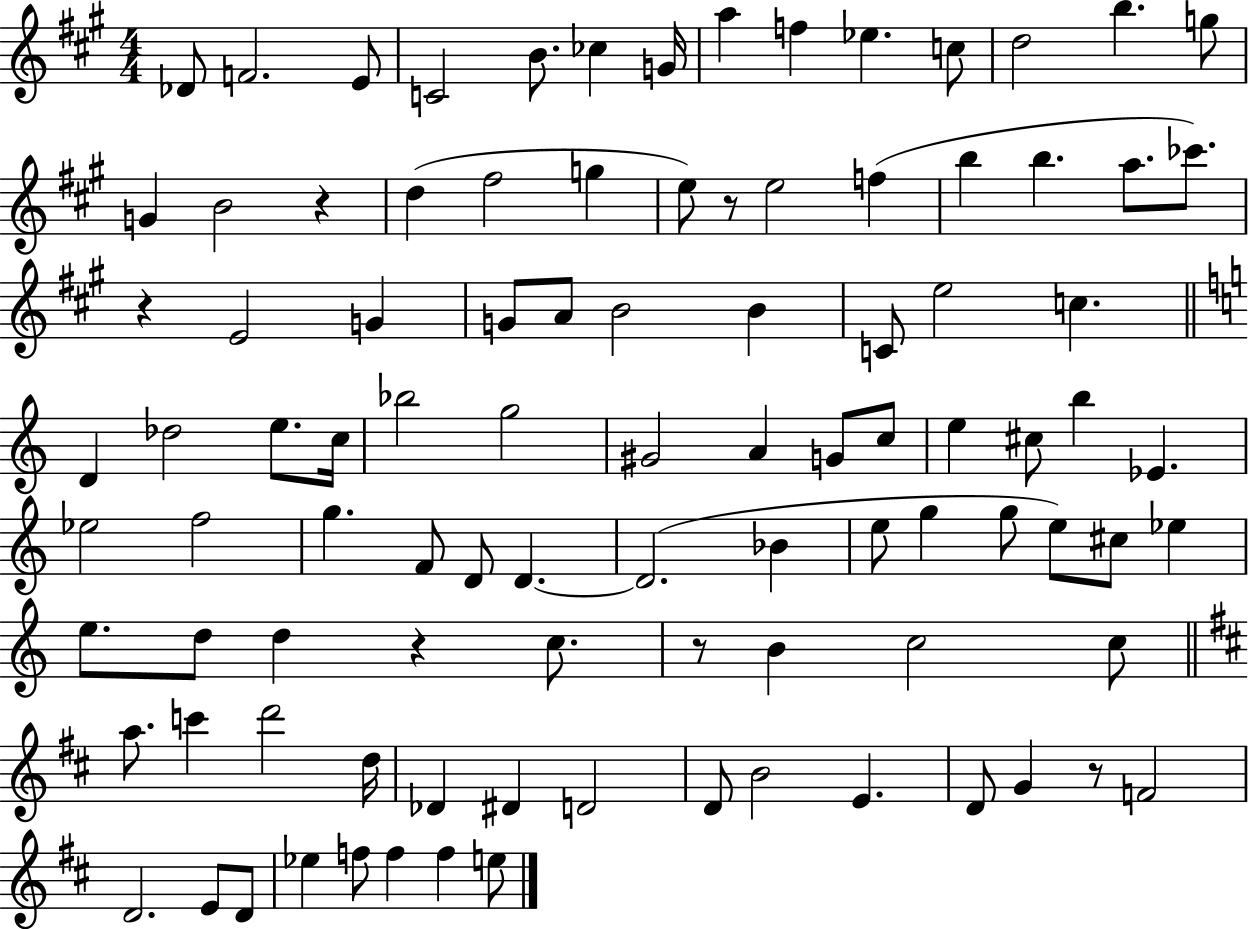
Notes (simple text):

Db4/e F4/h. E4/e C4/h B4/e. Cb5/q G4/s A5/q F5/q Eb5/q. C5/e D5/h B5/q. G5/e G4/q B4/h R/q D5/q F#5/h G5/q E5/e R/e E5/h F5/q B5/q B5/q. A5/e. Cb6/e. R/q E4/h G4/q G4/e A4/e B4/h B4/q C4/e E5/h C5/q. D4/q Db5/h E5/e. C5/s Bb5/h G5/h G#4/h A4/q G4/e C5/e E5/q C#5/e B5/q Eb4/q. Eb5/h F5/h G5/q. F4/e D4/e D4/q. D4/h. Bb4/q E5/e G5/q G5/e E5/e C#5/e Eb5/q E5/e. D5/e D5/q R/q C5/e. R/e B4/q C5/h C5/e A5/e. C6/q D6/h D5/s Db4/q D#4/q D4/h D4/e B4/h E4/q. D4/e G4/q R/e F4/h D4/h. E4/e D4/e Eb5/q F5/e F5/q F5/q E5/e